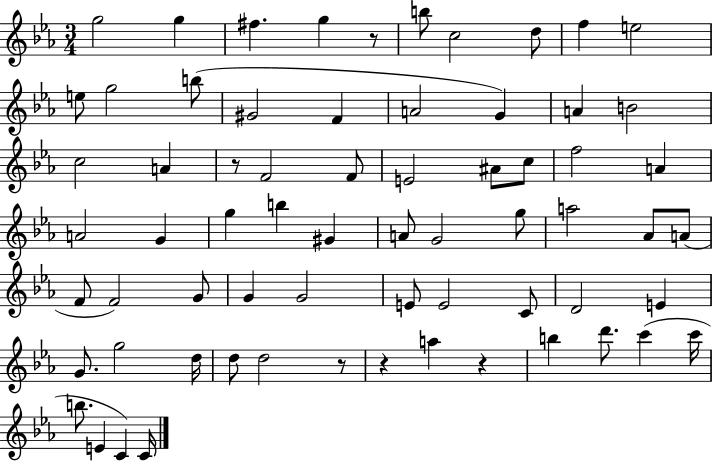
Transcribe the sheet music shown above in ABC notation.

X:1
T:
M:3/4
L:1/8
K:Eb
g4 g2 | ^f3 g2 z | =b c4 d | f2 =e4 |
=e g4 (=b | ^G4 F2 | =A4 G2) | =A2 =B4 |
c4 =A2 | z F4 F | =E4 ^A c | f4 =A2 |
=A4 G2 | g2 =b2 ^G2 | =A G4 g | =a4 _A (=A |
F F4) G | G2 G4 | =E =E4 C | D4 =E2 |
G3/2 g4 d/2 | d d4 z | z2 =a2 z2 | =b2 d'3/2 (c'2 c'/2 |
=b3/2 =E2 C2) C/2 |]